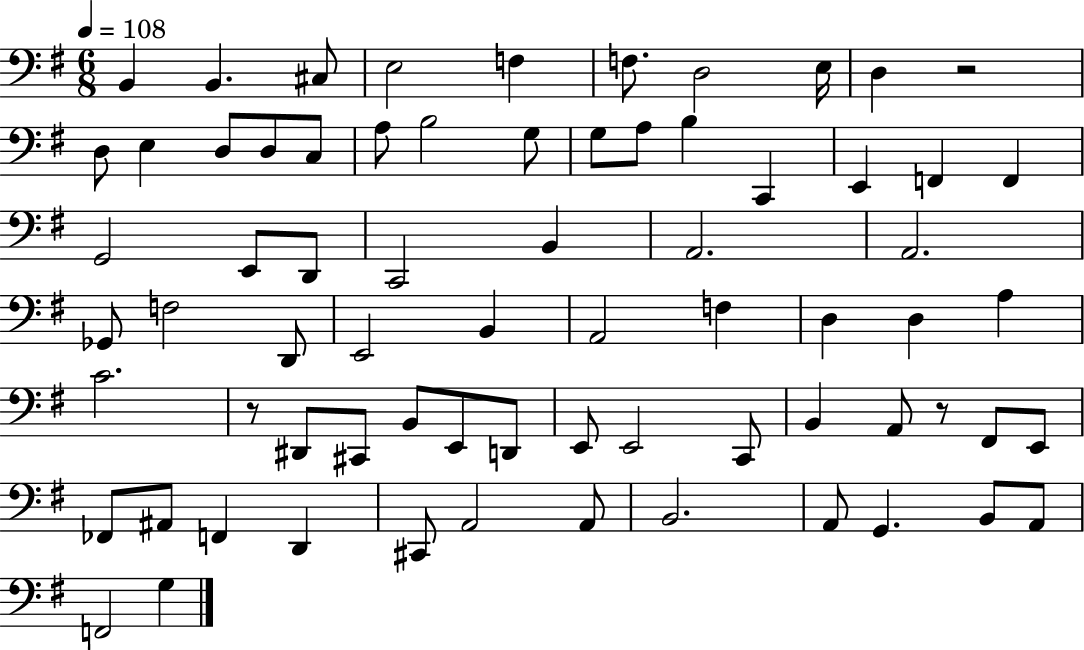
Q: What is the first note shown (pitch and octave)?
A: B2